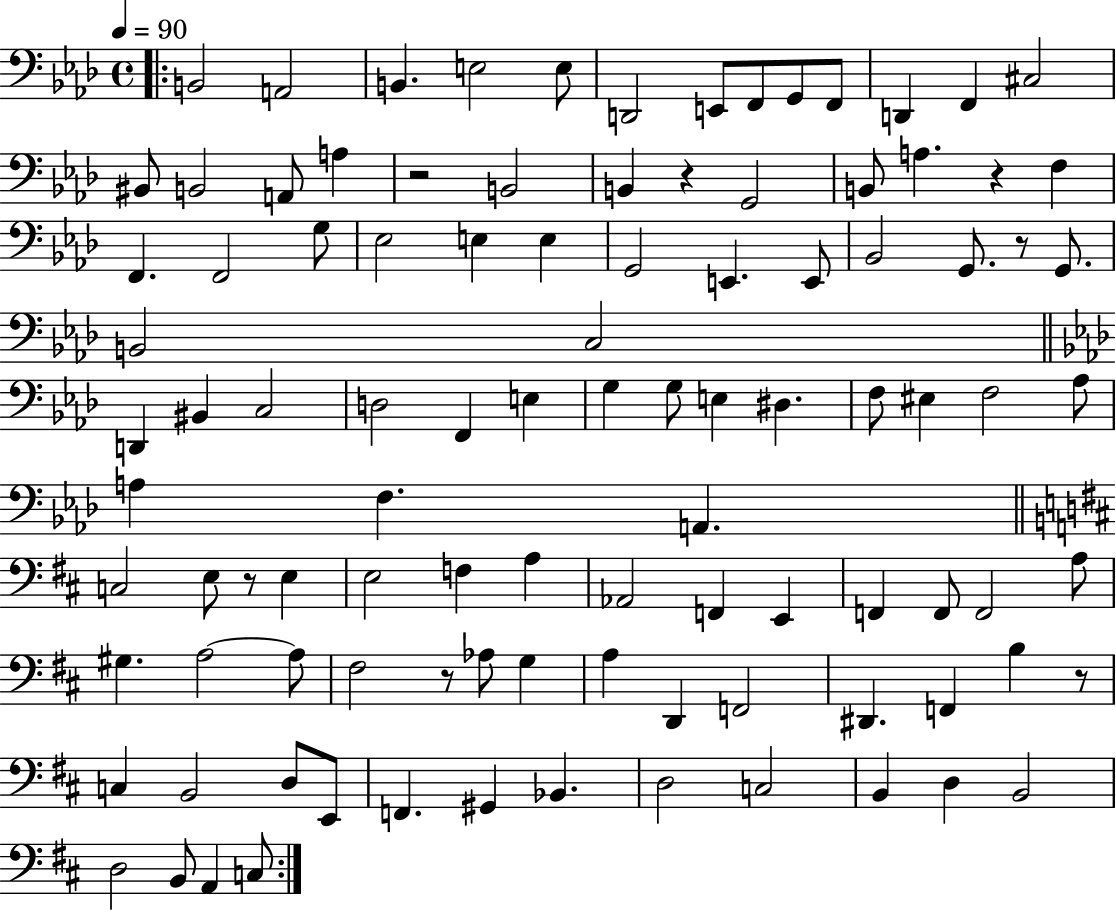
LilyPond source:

{
  \clef bass
  \time 4/4
  \defaultTimeSignature
  \key aes \major
  \tempo 4 = 90
  \repeat volta 2 { \bar ".|:" b,2 a,2 | b,4. e2 e8 | d,2 e,8 f,8 g,8 f,8 | d,4 f,4 cis2 | \break bis,8 b,2 a,8 a4 | r2 b,2 | b,4 r4 g,2 | b,8 a4. r4 f4 | \break f,4. f,2 g8 | ees2 e4 e4 | g,2 e,4. e,8 | bes,2 g,8. r8 g,8. | \break b,2 c2 | \bar "||" \break \key aes \major d,4 bis,4 c2 | d2 f,4 e4 | g4 g8 e4 dis4. | f8 eis4 f2 aes8 | \break a4 f4. a,4. | \bar "||" \break \key d \major c2 e8 r8 e4 | e2 f4 a4 | aes,2 f,4 e,4 | f,4 f,8 f,2 a8 | \break gis4. a2~ a8 | fis2 r8 aes8 g4 | a4 d,4 f,2 | dis,4. f,4 b4 r8 | \break c4 b,2 d8 e,8 | f,4. gis,4 bes,4. | d2 c2 | b,4 d4 b,2 | \break d2 b,8 a,4 c8 | }
}